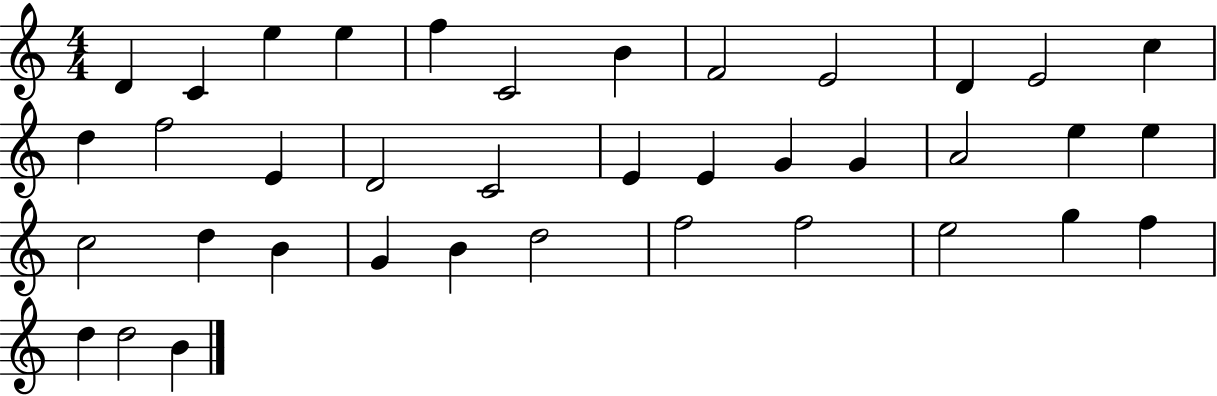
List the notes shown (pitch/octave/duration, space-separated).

D4/q C4/q E5/q E5/q F5/q C4/h B4/q F4/h E4/h D4/q E4/h C5/q D5/q F5/h E4/q D4/h C4/h E4/q E4/q G4/q G4/q A4/h E5/q E5/q C5/h D5/q B4/q G4/q B4/q D5/h F5/h F5/h E5/h G5/q F5/q D5/q D5/h B4/q